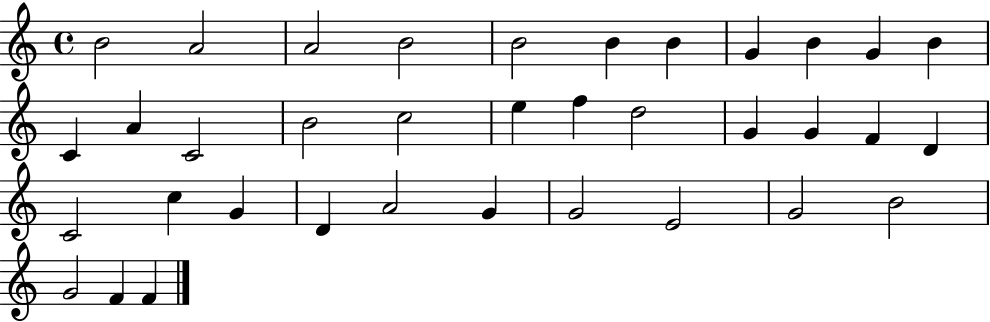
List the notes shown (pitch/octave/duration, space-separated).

B4/h A4/h A4/h B4/h B4/h B4/q B4/q G4/q B4/q G4/q B4/q C4/q A4/q C4/h B4/h C5/h E5/q F5/q D5/h G4/q G4/q F4/q D4/q C4/h C5/q G4/q D4/q A4/h G4/q G4/h E4/h G4/h B4/h G4/h F4/q F4/q